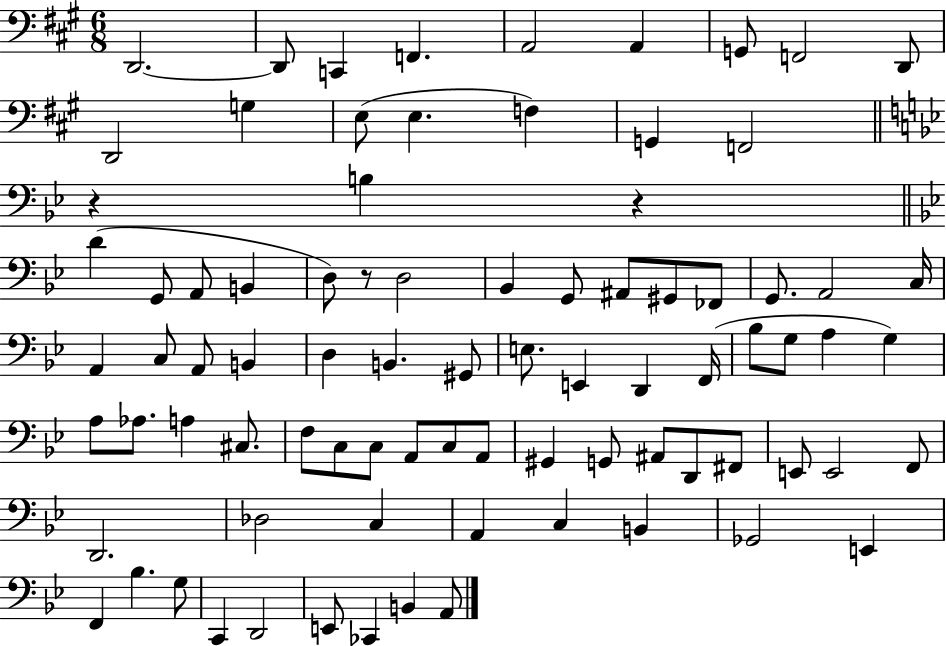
{
  \clef bass
  \numericTimeSignature
  \time 6/8
  \key a \major
  d,2.~ | d,8 c,4 f,4. | a,2 a,4 | g,8 f,2 d,8 | \break d,2 g4 | e8( e4. f4) | g,4 f,2 | \bar "||" \break \key g \minor r4 b4 r4 | \bar "||" \break \key bes \major d'4( g,8 a,8 b,4 | d8) r8 d2 | bes,4 g,8 ais,8 gis,8 fes,8 | g,8. a,2 c16 | \break a,4 c8 a,8 b,4 | d4 b,4. gis,8 | e8. e,4 d,4 f,16( | bes8 g8 a4 g4) | \break a8 aes8. a4 cis8. | f8 c8 c8 a,8 c8 a,8 | gis,4 g,8 ais,8 d,8 fis,8 | e,8 e,2 f,8 | \break d,2. | des2 c4 | a,4 c4 b,4 | ges,2 e,4 | \break f,4 bes4. g8 | c,4 d,2 | e,8 ces,4 b,4 a,8 | \bar "|."
}